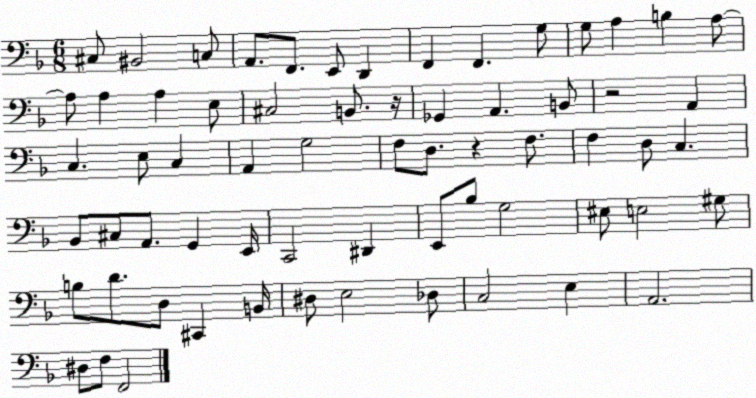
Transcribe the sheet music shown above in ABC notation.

X:1
T:
M:6/8
L:1/8
K:F clef=bass
^C, ^B,,4 =C, | A,,3/2 F,,3/2 E,, D,,2 | F,,2 F,,3 G, | G, A,2 =B,2 A,- |
A, A,2 A,2 E, | ^C,4 =B,,3/2 z/2 | _G,,2 A,,3 =B,, | z4 A,,2 |
C,3 E, C,2 | A,,2 G,4 | F, D,3/2 z2 F,3/2 | F,2 D, C,3 |
B,, ^C, A,,3/2 G,,2 E,,/2 | C,,4 ^D,,2 | E,, B, G,4 | ^E, =E,4 ^G, |
=B, D3/2 D, ^C,,2 =B,,/2 | ^D, E,4 _D, | C,4 E,2 | A,,6 |
^D, F, F,,4 |]